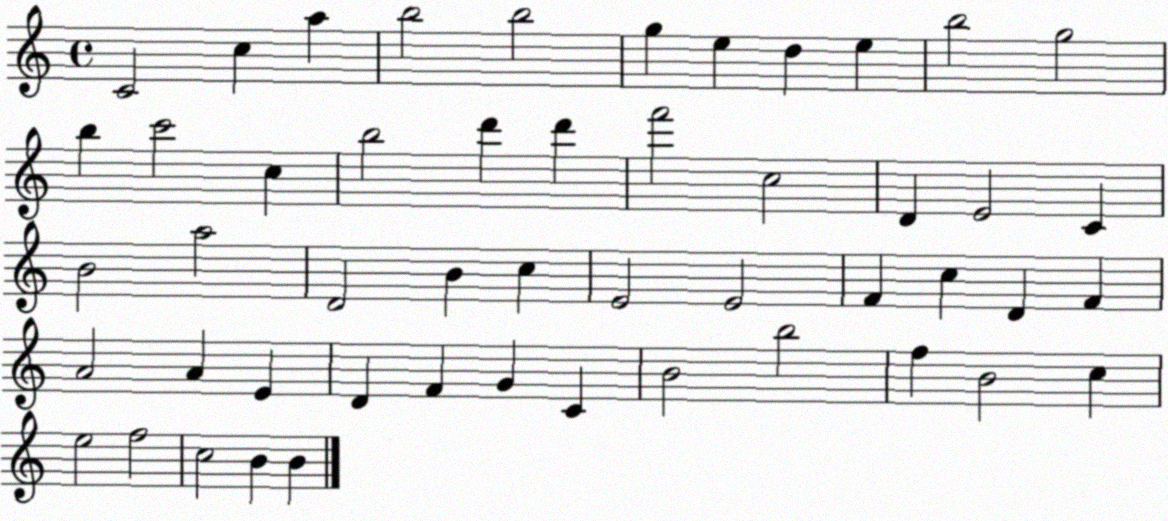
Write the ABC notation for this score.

X:1
T:
M:C
L:1/8
K:C
C4 c2 a2 | b4 b4 | g2 e2 d2 e2 | b4 g4 |
b2 c'4 c2 | b4 d'2 d'2 | f'4 c4 | D2 E4 C2 |
B4 a4 | D4 B2 c2 | E4 E4 | F2 c2 D2 F2 |
A4 A2 E2 | D2 F2 G2 C2 | B4 b4 | f2 B4 c2 |
e4 f4 | c4 B2 B2 |]